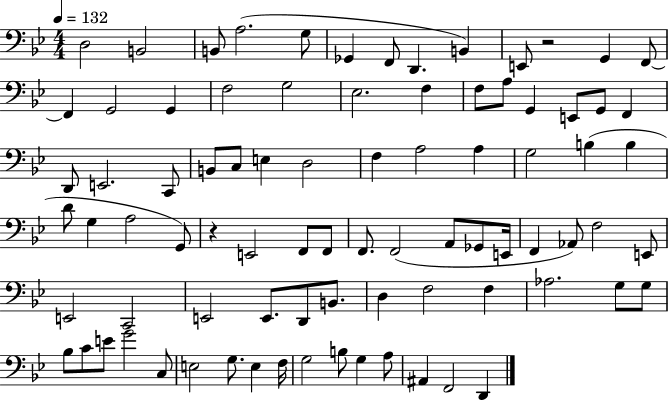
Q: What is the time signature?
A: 4/4